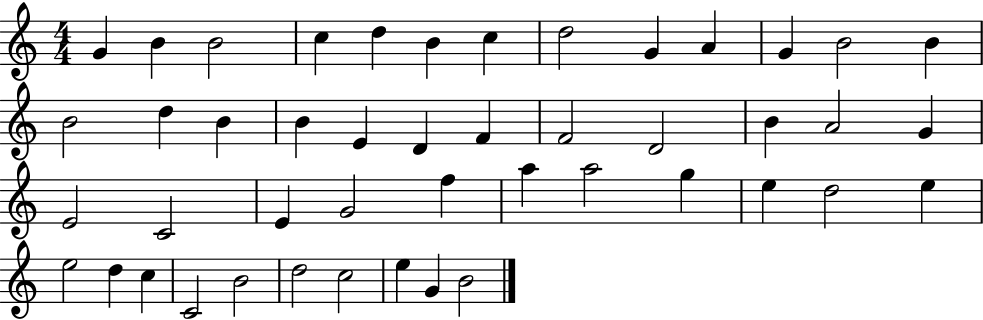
G4/q B4/q B4/h C5/q D5/q B4/q C5/q D5/h G4/q A4/q G4/q B4/h B4/q B4/h D5/q B4/q B4/q E4/q D4/q F4/q F4/h D4/h B4/q A4/h G4/q E4/h C4/h E4/q G4/h F5/q A5/q A5/h G5/q E5/q D5/h E5/q E5/h D5/q C5/q C4/h B4/h D5/h C5/h E5/q G4/q B4/h